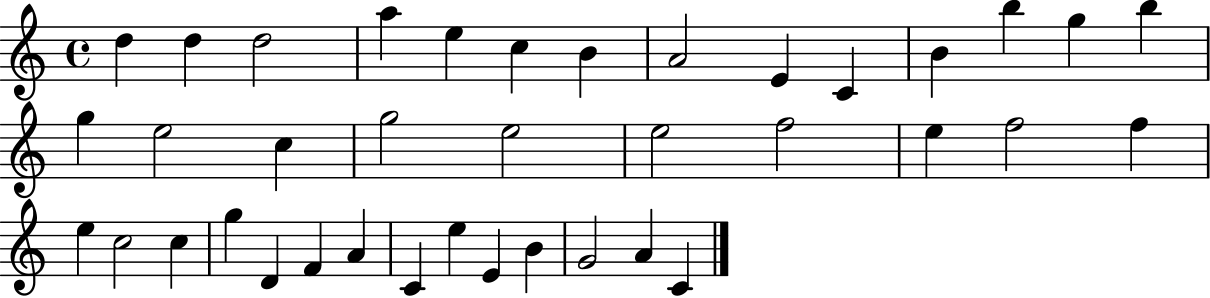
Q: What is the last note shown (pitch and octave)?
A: C4